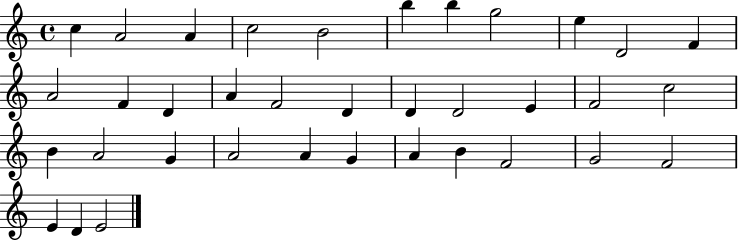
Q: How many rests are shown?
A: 0